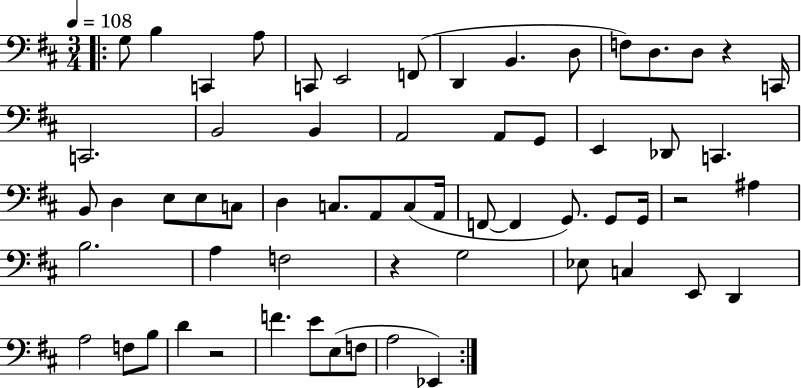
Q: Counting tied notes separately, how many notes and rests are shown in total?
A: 61